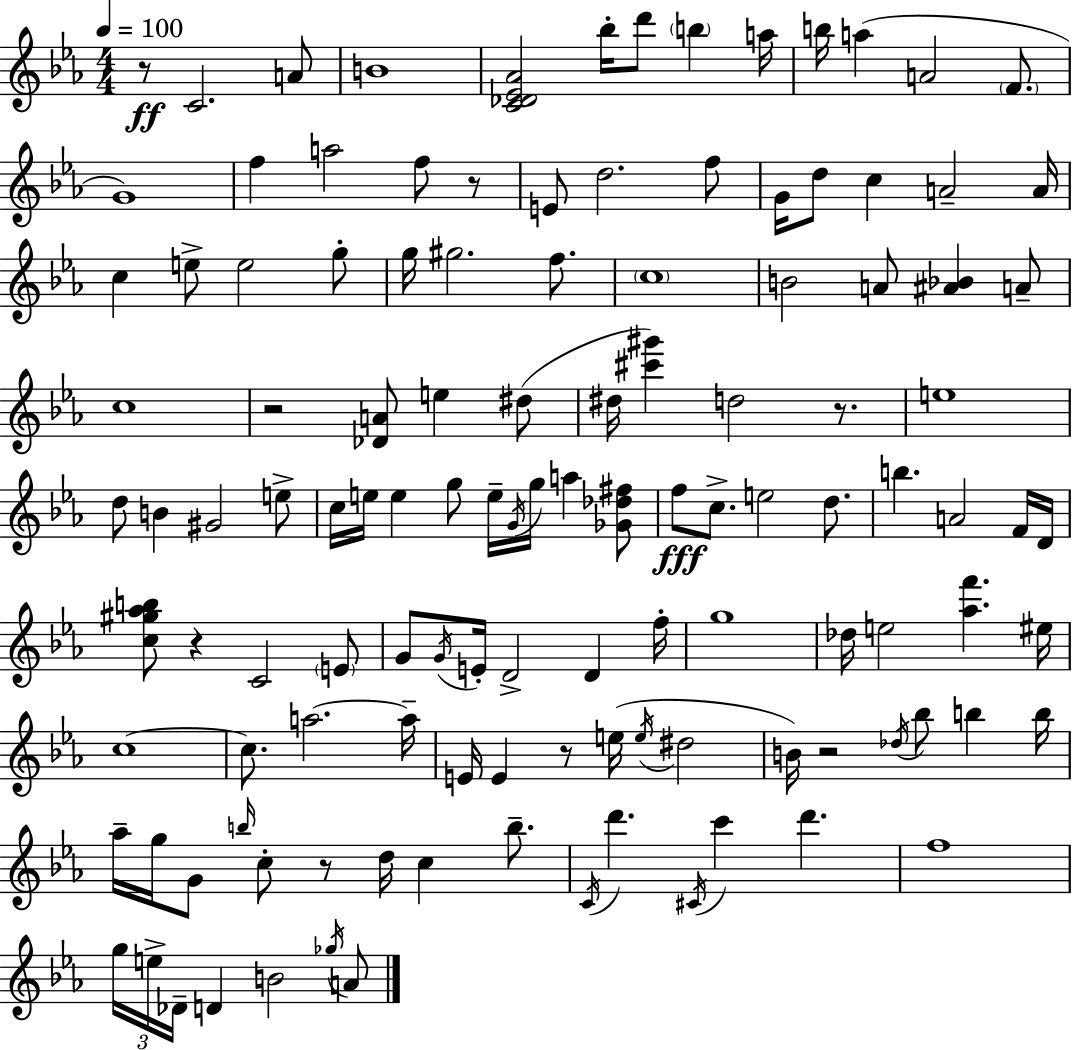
X:1
T:
M:4/4
L:1/8
Q:1/4=100
K:Eb
!ff!z C6 =A | =B8 | [C_DEA]4 .b/2 =d' =b2 =a/2 | =b/2 (=a2 =A4 F3/2 |
G8) | f2 =a4 f z | =E d6 f | G/2 d c2 !tenuto!=A4 =A/2 |
c2 !accent!=e =e4 .g | g/2 ^g6 f3/2 | c8 | =B4 =A [^A_B]2 !tenuto!=A |
c8 | z4 [_D=A] =e2 (^d | ^d/2 [^c'^g']2) =d4 z3/2 | =e8 |
d =B2 ^G4 !accent!=e | c/2 =e/2 =e2 g !tenuto!=e/2 {/G/2} g/2 =a2 [_G_d^f] | !fff!f !accent!c3/2 =e4 d3/2 | =b3 =A4 F/2 D/2 |
[c^ga=b] z2 C4 =E | G {/G/2} .=E/2 !accent!D4 D2 .f/2 | g8 | _d/2 =e4 [af']3 ^e/2 |
c8- | c3/2 =a6- !tenuto!=a/2 | =E/2 =E2 z (=e/2 {/=e/2} ^d4 | =B/2) z4 {/_d/2} _b =b2 =b/2 |
!tenuto!a/2 g/2 G {=b/2} .c z d/2 c2 !tenuto!=b3/2 | {/C/2} d'3 {/^C/2} =c'2 d'3 | f8 | (3g/2 !accent!=e/2 !tenuto!_D/2 =D2 =B4 {/_g/2} =A |]